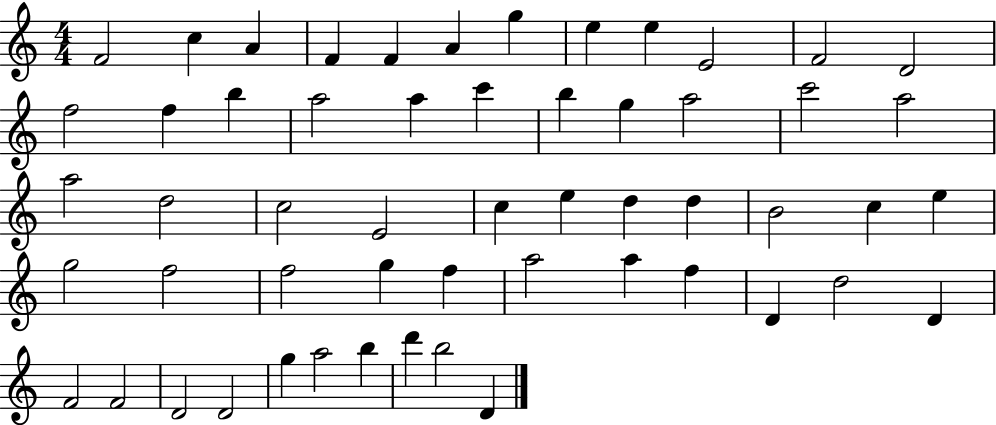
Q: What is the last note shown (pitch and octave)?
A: D4